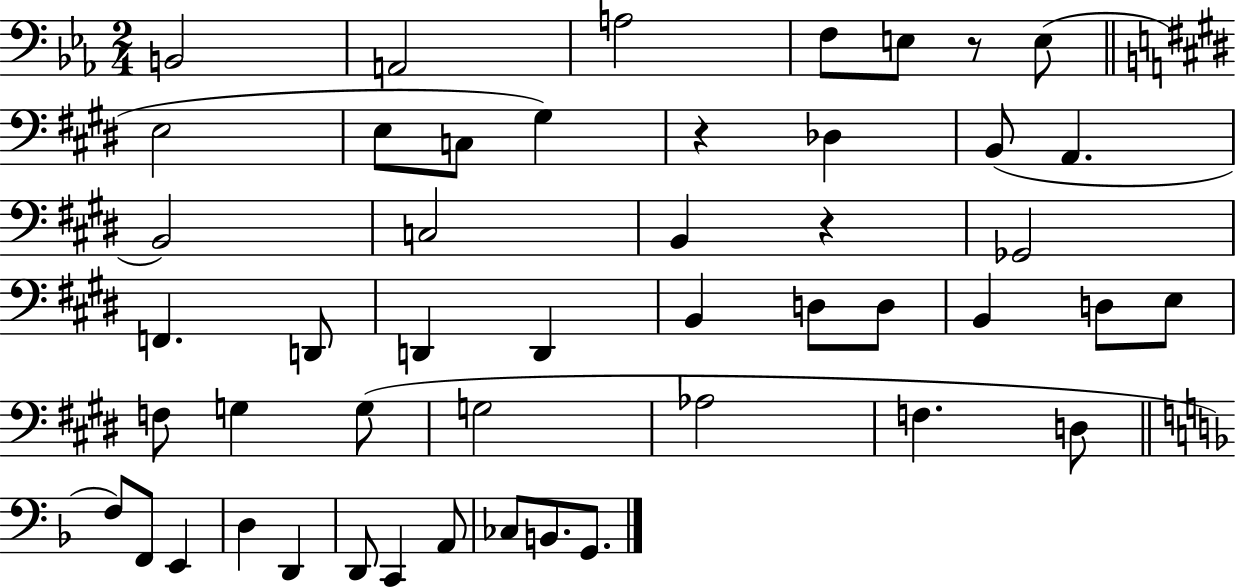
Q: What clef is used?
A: bass